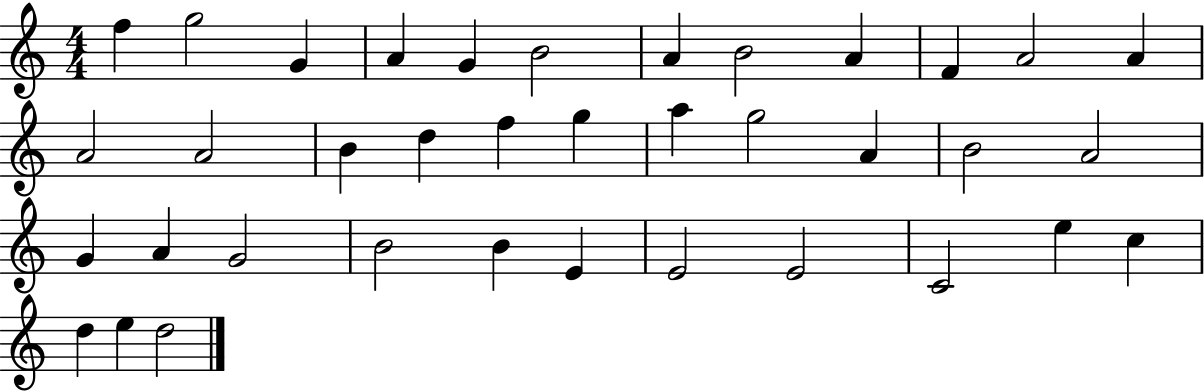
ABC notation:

X:1
T:
M:4/4
L:1/8
K:C
f2 g4 G2 | A2 G2 B4 | A2 B4 A2 | F2 A4 A2 |
A4 A4 | B2 d2 f2 g2 | a2 g4 A2 | B4 A4 |
G2 A2 G4 | B4 B2 E2 | E4 E4 | C4 e2 c2 |
d2 e2 d4 |]